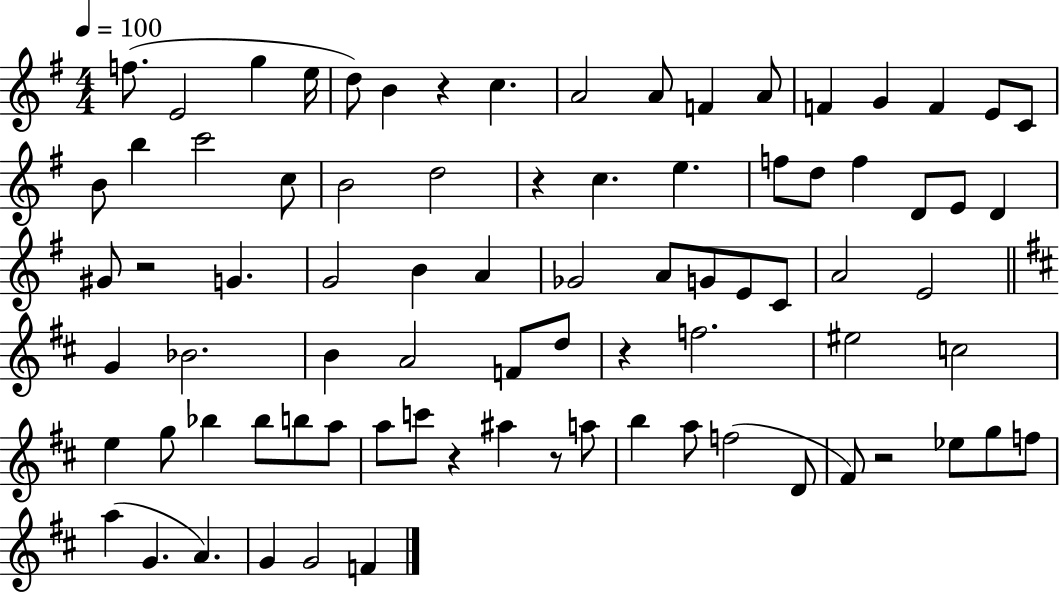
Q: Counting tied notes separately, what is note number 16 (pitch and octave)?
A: C4